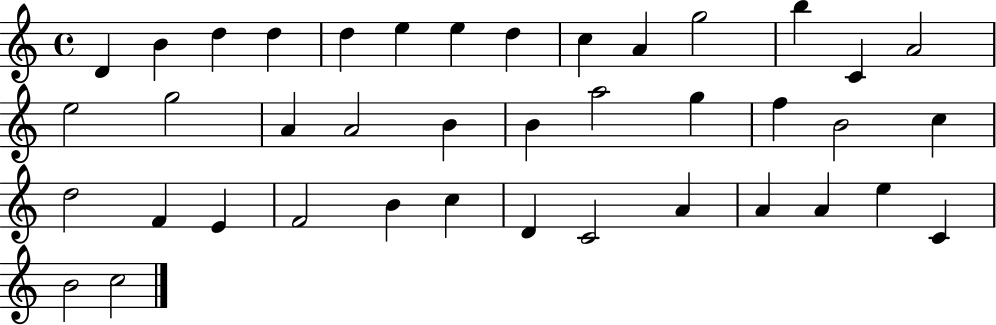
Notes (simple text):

D4/q B4/q D5/q D5/q D5/q E5/q E5/q D5/q C5/q A4/q G5/h B5/q C4/q A4/h E5/h G5/h A4/q A4/h B4/q B4/q A5/h G5/q F5/q B4/h C5/q D5/h F4/q E4/q F4/h B4/q C5/q D4/q C4/h A4/q A4/q A4/q E5/q C4/q B4/h C5/h